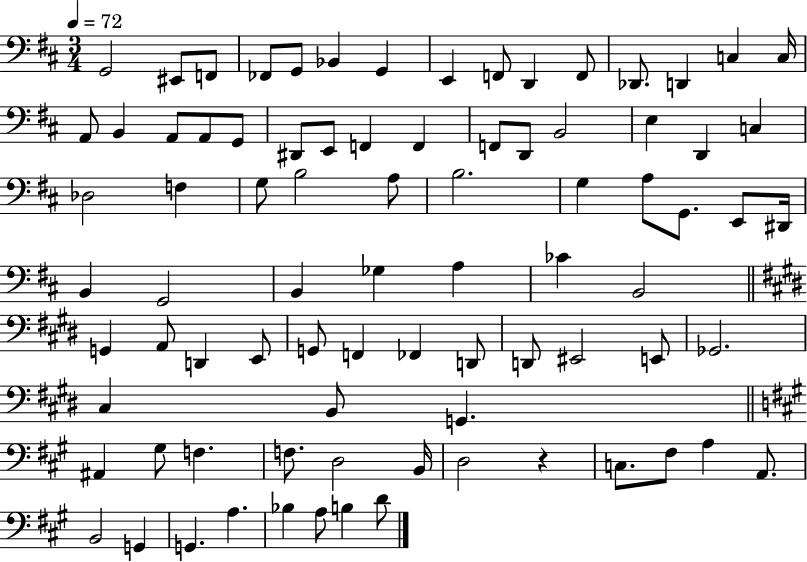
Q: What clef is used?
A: bass